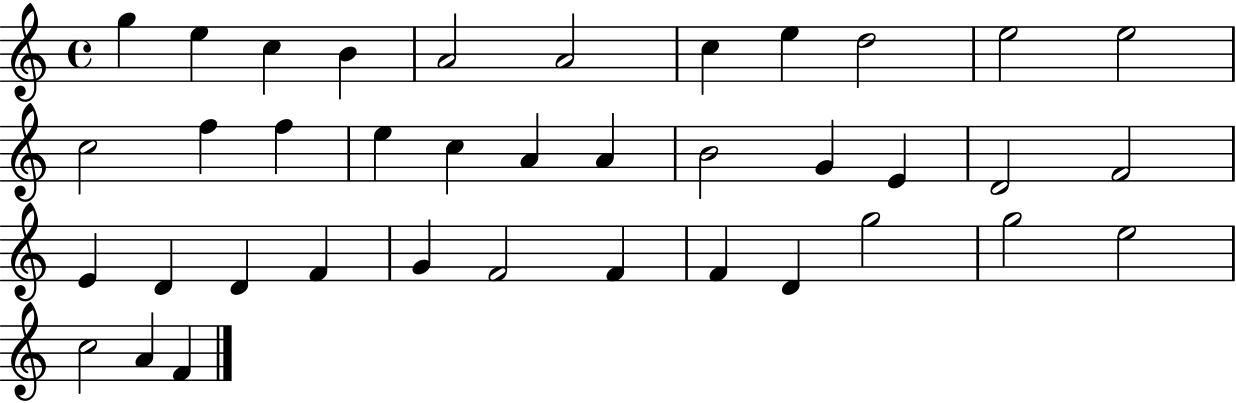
G5/q E5/q C5/q B4/q A4/h A4/h C5/q E5/q D5/h E5/h E5/h C5/h F5/q F5/q E5/q C5/q A4/q A4/q B4/h G4/q E4/q D4/h F4/h E4/q D4/q D4/q F4/q G4/q F4/h F4/q F4/q D4/q G5/h G5/h E5/h C5/h A4/q F4/q